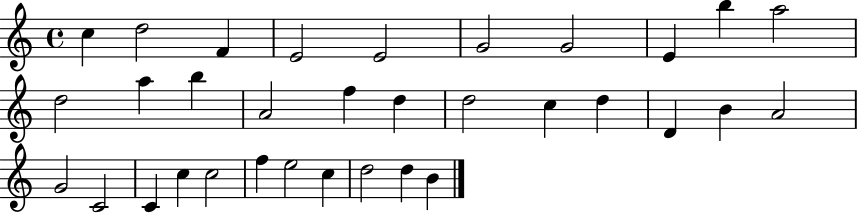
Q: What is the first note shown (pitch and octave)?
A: C5